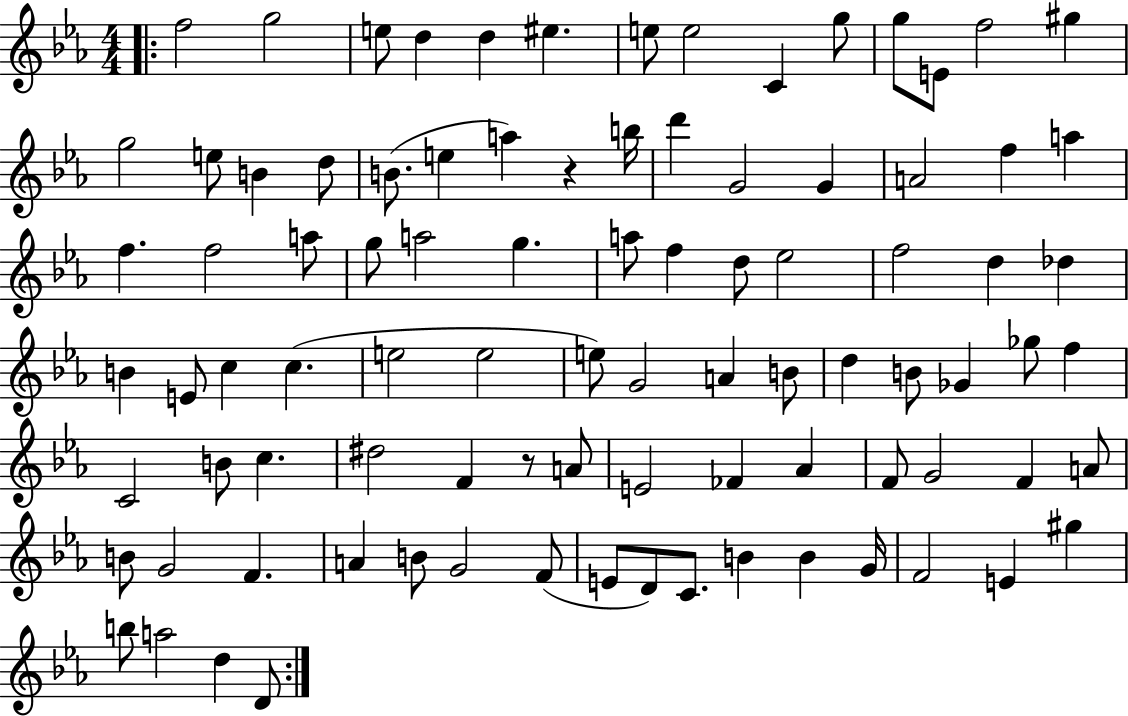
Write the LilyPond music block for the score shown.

{
  \clef treble
  \numericTimeSignature
  \time 4/4
  \key ees \major
  \repeat volta 2 { \bar ".|:" f''2 g''2 | e''8 d''4 d''4 eis''4. | e''8 e''2 c'4 g''8 | g''8 e'8 f''2 gis''4 | \break g''2 e''8 b'4 d''8 | b'8.( e''4 a''4) r4 b''16 | d'''4 g'2 g'4 | a'2 f''4 a''4 | \break f''4. f''2 a''8 | g''8 a''2 g''4. | a''8 f''4 d''8 ees''2 | f''2 d''4 des''4 | \break b'4 e'8 c''4 c''4.( | e''2 e''2 | e''8) g'2 a'4 b'8 | d''4 b'8 ges'4 ges''8 f''4 | \break c'2 b'8 c''4. | dis''2 f'4 r8 a'8 | e'2 fes'4 aes'4 | f'8 g'2 f'4 a'8 | \break b'8 g'2 f'4. | a'4 b'8 g'2 f'8( | e'8 d'8) c'8. b'4 b'4 g'16 | f'2 e'4 gis''4 | \break b''8 a''2 d''4 d'8 | }
}